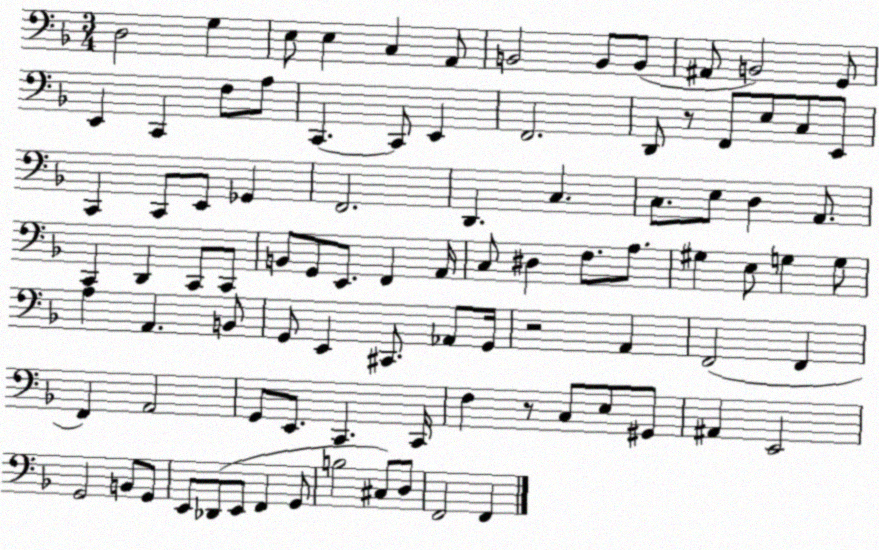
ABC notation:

X:1
T:
M:3/4
L:1/8
K:F clef=bass
D,4 G,2 | E, E,2 C,2 A,, | =B,,4 =B,, (=B,, | ^A,, =B,,4) G,, |
E,,2 C,,2 F, A, | C,,3- C,, E,,2 | F,,6 | D,, z F,, E, C, E,, |
C,,2 C,, E,, _G,,2 | F,,6 | D,,3 C,3 | C,3/2 E, D,2 A,,3/2 |
C,,2 D,,2 C,, C,, | =B,, G,, E,,3/2 F,,2 A,,/2 | C, ^D,2 F,3/2 A,3/2 | ^G,2 E, =G,2 =G, |
A,2 A,,3 =B,, | G,, E,,2 ^C,,3/2 _A,, G,,/2 | z4 A,,2 | (F,,4 F,,2 |
F,,2) A,,4 | G,, E,,3/2 C,,3 C,,/2 | F,2 z C, E, ^G,, | ^A,,2 E,,4 |
G,,4 =B,, G,, | E,, (_D,, E,, F,,2 G,, | =B,4 ^C,) D, | F,,4 F,,2 |]